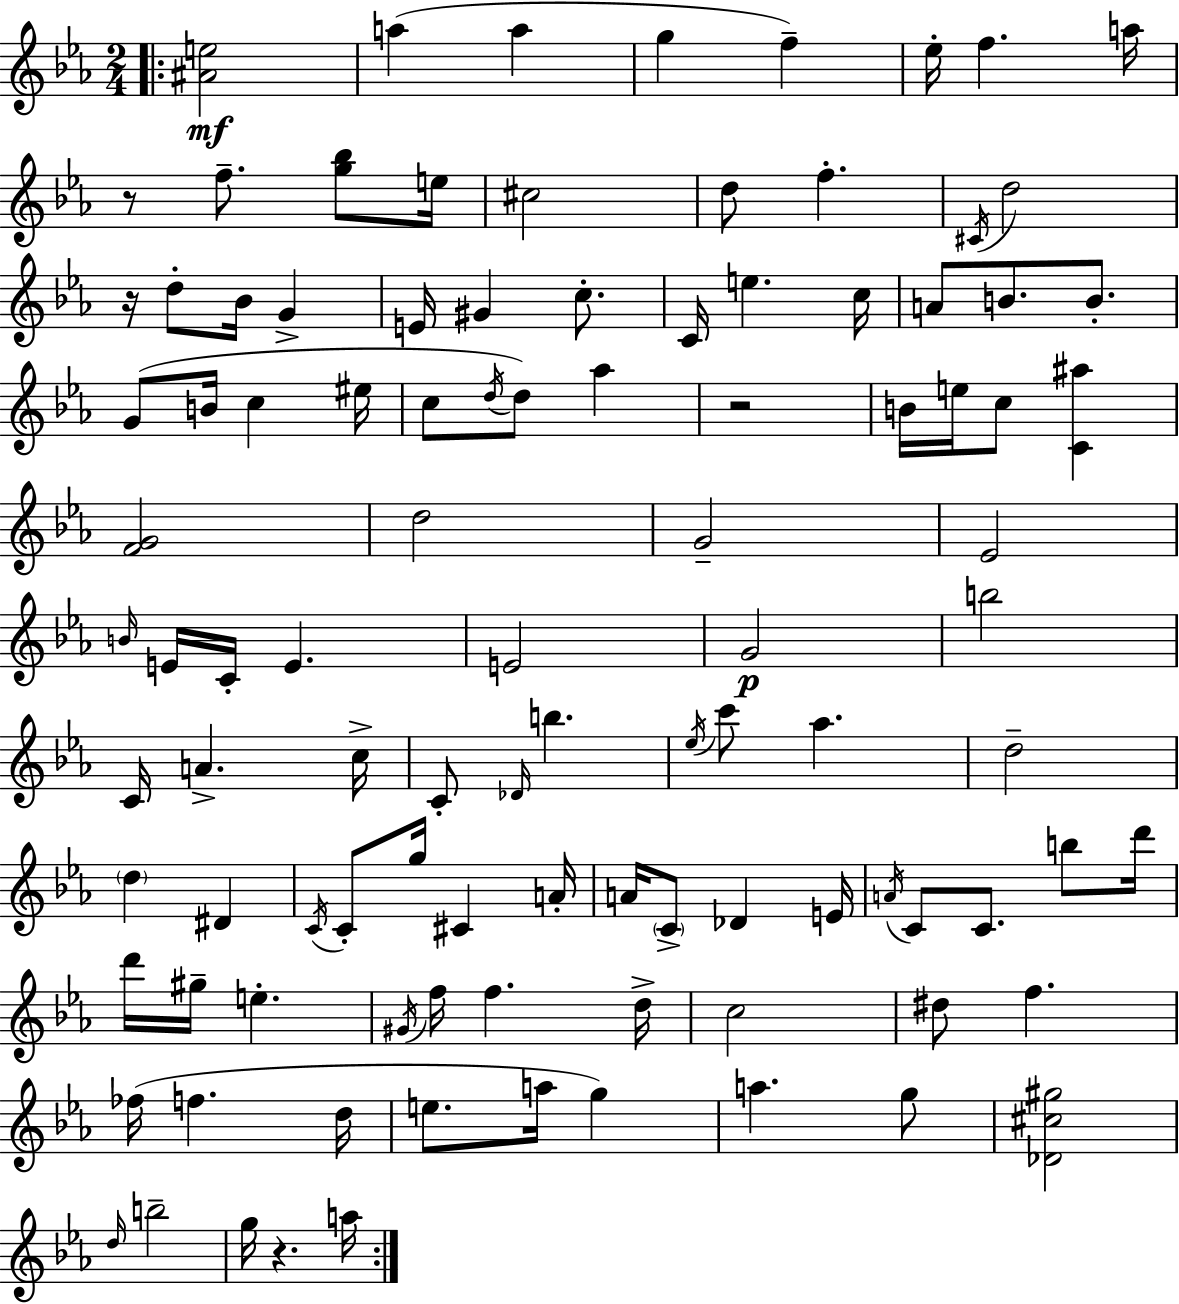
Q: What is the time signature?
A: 2/4